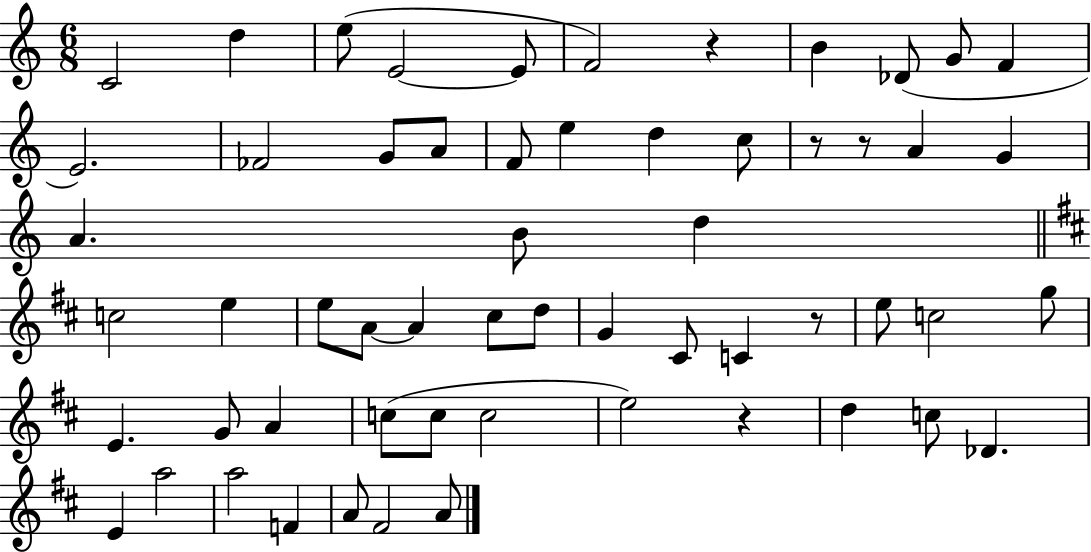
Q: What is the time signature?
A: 6/8